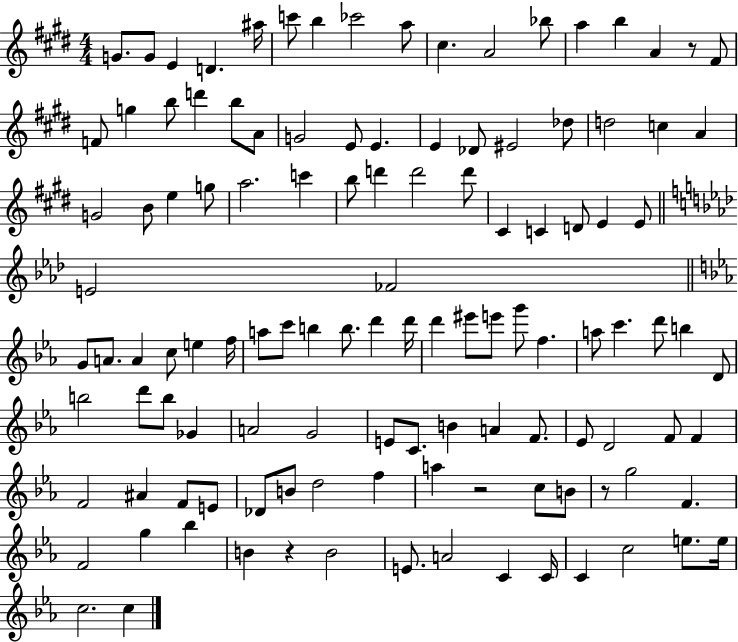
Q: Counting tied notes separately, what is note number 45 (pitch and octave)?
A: D4